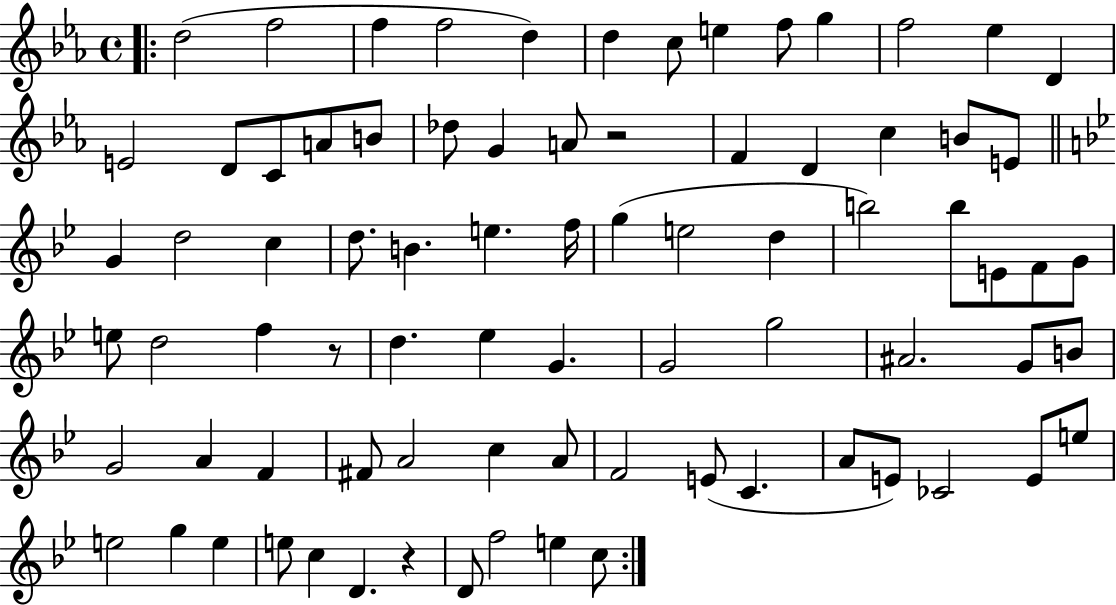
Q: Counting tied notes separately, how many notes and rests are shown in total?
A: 80